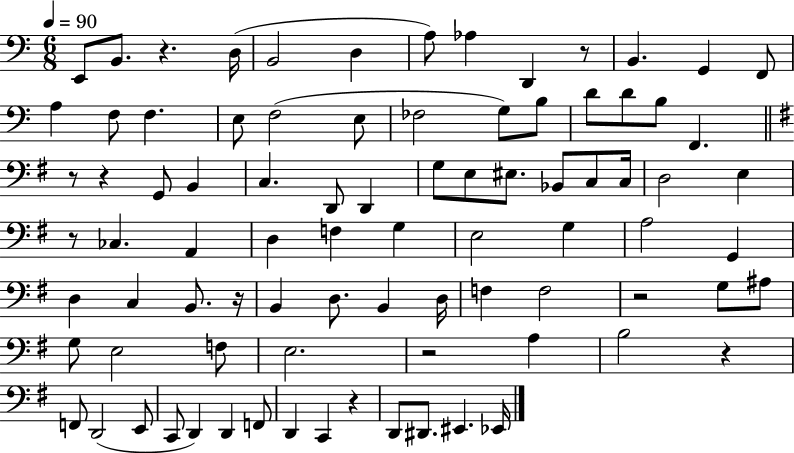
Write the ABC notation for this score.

X:1
T:
M:6/8
L:1/8
Q:1/4=90
K:C clef=bass
E,, B,,3/2 z3 (D,/2 | B,,4 D,2 | A,) _A,2 D,,2 z | B,,3 G,,2 F,, |
A,2 F, F,3 | E, (F,4 E, | _F,4 G,) B, | D D B, F,,3 ||
K:G clef=bass
z z2 G,, B,,2 | C,3 D,, D,,2 | G, E, ^E,3/2 _B,, C, C,/2 | D,4 E,2 |
z _C,3 A,,2 | D,2 =F,2 G,2 | E,4 G,2 | A,4 G,,2 |
D,2 C,2 B,,3/2 z/2 | B,,2 D,3/2 B,,2 D,/2 | =F,2 =F,4 | z4 G, ^A, |
G, E,4 =F, | E,6 | z4 A,2 | B,4 z2 |
=F,, (D,,4 E,, | C,, D,,2) D,,2 =F,, | D,,2 C,,2 z2 | D,, ^D,,3/2 ^E,,3 _E,,/2 |]